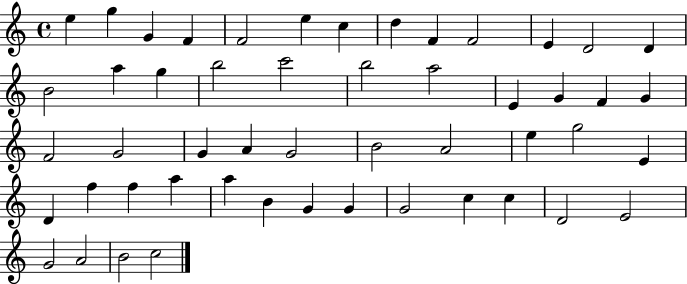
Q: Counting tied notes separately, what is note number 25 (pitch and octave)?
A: F4